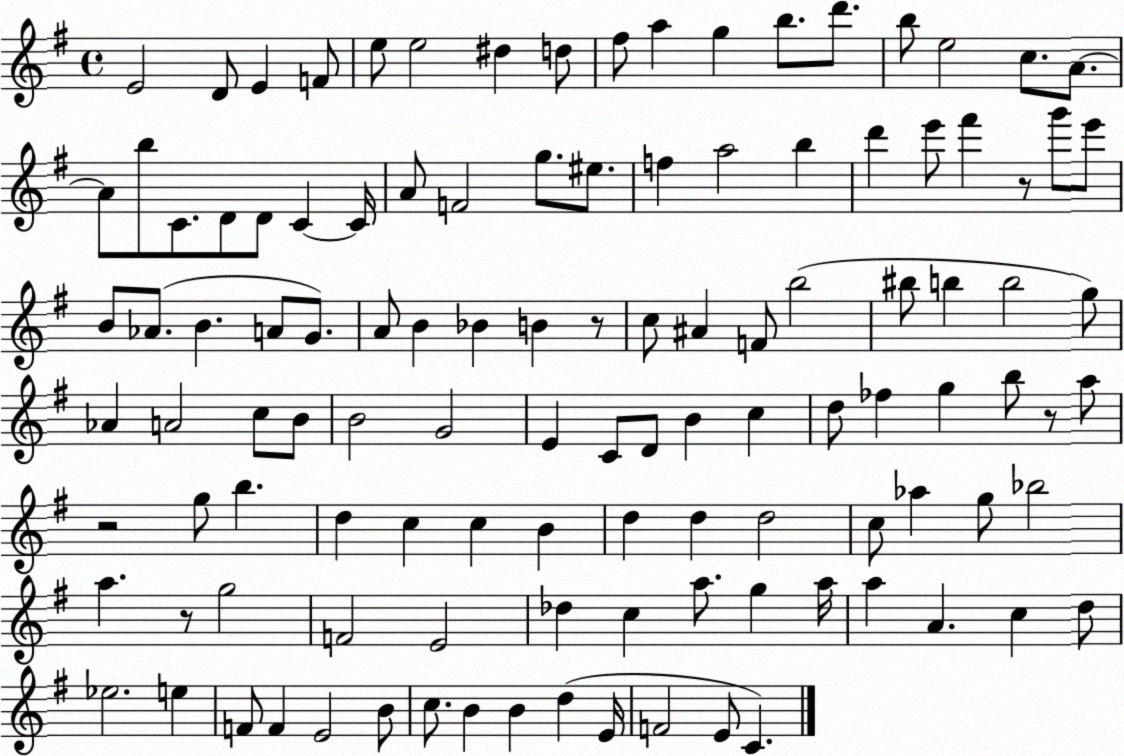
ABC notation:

X:1
T:
M:C
L:1/8
K:G
E4 D E2 =F | e e4 ^d2 =d | f a2 g2 b3/2 d'3/2 | b e4 c3/2 A3/2- |
A b C3/2 D D C2- C/2 | A =F4 g3/2 ^e3/2 | =f2 a4 b2 | d'2 e' f'2 z g' e' |
B (_A3/2 B3 =A G3/2) | A B2 _B2 =B2 z | c ^A2 =F (b4 | ^b =b2 =b4 g) |
_A2 =A4 c B | B4 G4 | E2 C D B2 c2 | d _f2 g2 b z a |
z4 g b3 | d2 c2 c2 B2 | d2 d2 d4 | c _a2 g _b4 |
a3 z g4 | =F4 E4 | _d2 c2 a3/2 g2 a/2 | a2 A3 c2 d |
_e6 =e2 | =F =F2 E4 B | c3/2 B2 B2 (d2 E/2 | =F4 E C3) |]